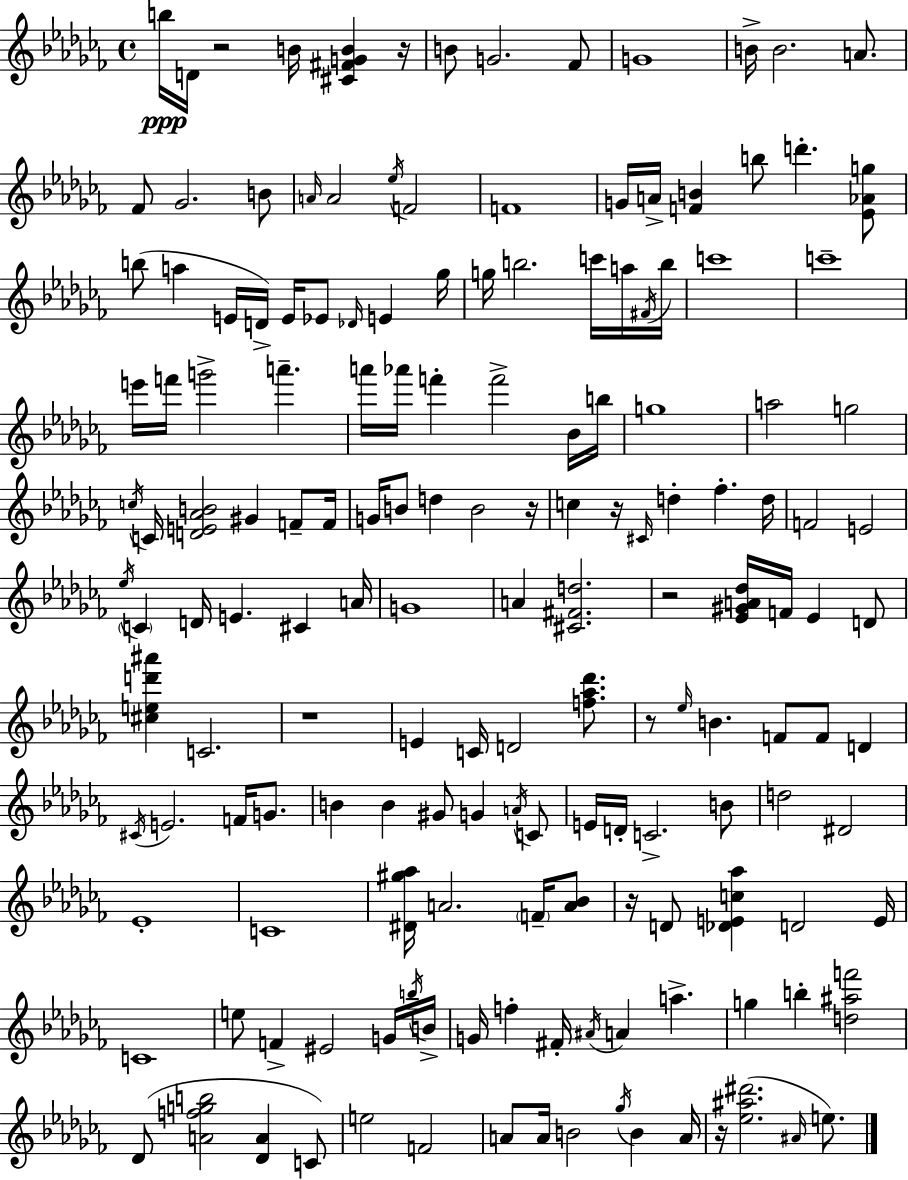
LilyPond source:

{
  \clef treble
  \time 4/4
  \defaultTimeSignature
  \key aes \minor
  b''16\ppp d'16 r2 b'16 <cis' fis' g' b'>4 r16 | b'8 g'2. fes'8 | g'1 | b'16-> b'2. a'8. | \break fes'8 ges'2. b'8 | \grace { a'16 } a'2 \acciaccatura { ees''16 } f'2 | f'1 | g'16 a'16-> <f' b'>4 b''8 d'''4.-. <ees' aes' g''>8 | \break b''8( a''4 e'16 d'16->) e'16 ees'8 \grace { des'16 } e'4 ges''16 | g''16 b''2. c'''16 a''16 \acciaccatura { fis'16 } b''16 | c'''1 | c'''1-- | \break e'''16 f'''16 g'''2-> a'''4.-- | a'''16 aes'''16 f'''4-. f'''2-> bes'16 b''16 | g''1 | a''2 g''2 | \break \acciaccatura { c''16 } c'16 <d' e' aes' b'>2 gis'4 f'8-- f'16 | g'16 b'8 d''4 b'2 r16 | c''4 r16 \grace { cis'16 } d''4-. fes''4.-. d''16 | f'2 e'2 | \break \acciaccatura { ees''16 } \parenthesize c'4 d'16 e'4. cis'4 a'16 | g'1 | a'4 <cis' fis' d''>2. | r2 <ees' gis' a' des''>16 f'16 ees'4 d'8 | \break <cis'' e'' d''' ais'''>4 c'2. | r1 | e'4 c'16 d'2 <f'' aes'' des'''>8. | r8 \grace { ees''16 } b'4. f'8 f'8 d'4 | \break \acciaccatura { cis'16 } e'2. f'16 g'8. | b'4 b'4 gis'8 g'4 \acciaccatura { a'16 } c'8 | e'16 d'16-. c'2.-> b'8 | d''2 dis'2 | \break ees'1-. | c'1 | <dis' gis'' aes''>16 a'2. \parenthesize f'16-- <a' bes'>8 | r16 d'8 <des' e' c'' aes''>4 d'2 e'16 | \break c'1 | e''8 f'4-> eis'2 g'16 \acciaccatura { b''16 } b'16-> | g'16 f''4-. fis'16-. \acciaccatura { ais'16 } a'4 a''4.-> | g''4 b''4-. <d'' ais'' f'''>2 | \break des'8( <a' f'' g'' b''>2 <des' a'>4 c'8) | e''2 f'2 | a'8 a'16 b'2 \acciaccatura { ges''16 } b'4 a'16 | r16 <ees'' ais'' dis'''>2.( \grace { ais'16 } e''8.) | \break \bar "|."
}